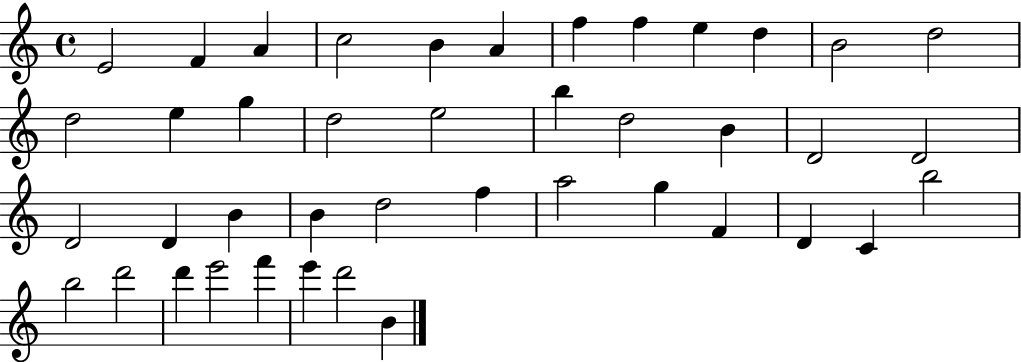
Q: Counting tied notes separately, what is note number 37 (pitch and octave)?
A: D6